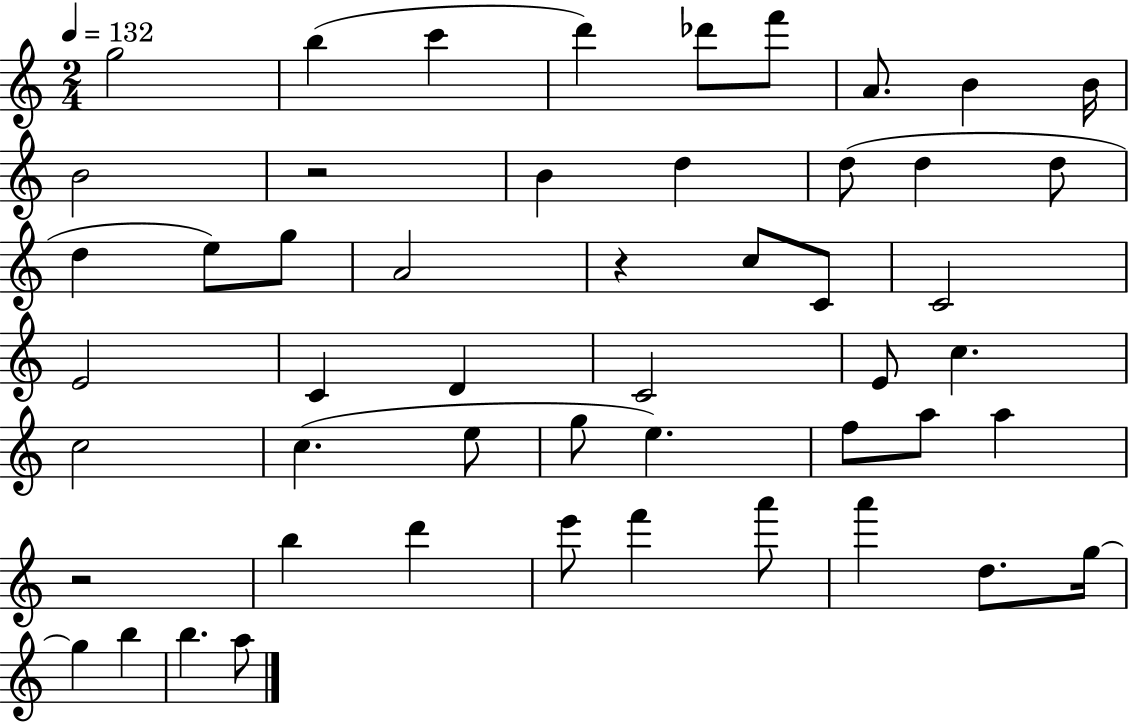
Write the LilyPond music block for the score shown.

{
  \clef treble
  \numericTimeSignature
  \time 2/4
  \key c \major
  \tempo 4 = 132
  g''2 | b''4( c'''4 | d'''4) des'''8 f'''8 | a'8. b'4 b'16 | \break b'2 | r2 | b'4 d''4 | d''8( d''4 d''8 | \break d''4 e''8) g''8 | a'2 | r4 c''8 c'8 | c'2 | \break e'2 | c'4 d'4 | c'2 | e'8 c''4. | \break c''2 | c''4.( e''8 | g''8 e''4.) | f''8 a''8 a''4 | \break r2 | b''4 d'''4 | e'''8 f'''4 a'''8 | a'''4 d''8. g''16~ | \break g''4 b''4 | b''4. a''8 | \bar "|."
}